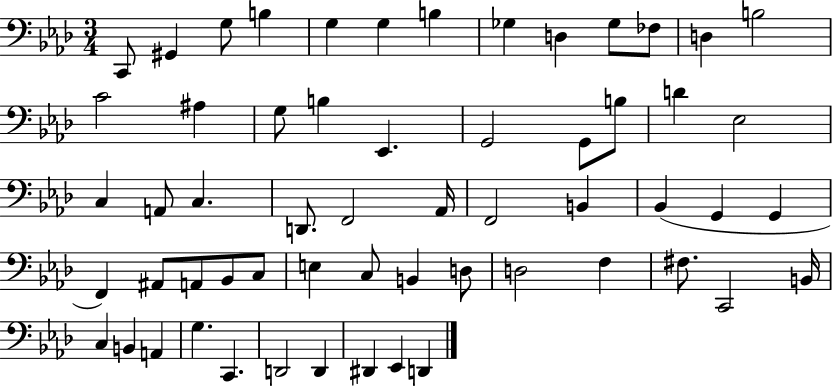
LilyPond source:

{
  \clef bass
  \numericTimeSignature
  \time 3/4
  \key aes \major
  c,8 gis,4 g8 b4 | g4 g4 b4 | ges4 d4 ges8 fes8 | d4 b2 | \break c'2 ais4 | g8 b4 ees,4. | g,2 g,8 b8 | d'4 ees2 | \break c4 a,8 c4. | d,8. f,2 aes,16 | f,2 b,4 | bes,4( g,4 g,4 | \break f,4) ais,8 a,8 bes,8 c8 | e4 c8 b,4 d8 | d2 f4 | fis8. c,2 b,16 | \break c4 b,4 a,4 | g4. c,4. | d,2 d,4 | dis,4 ees,4 d,4 | \break \bar "|."
}